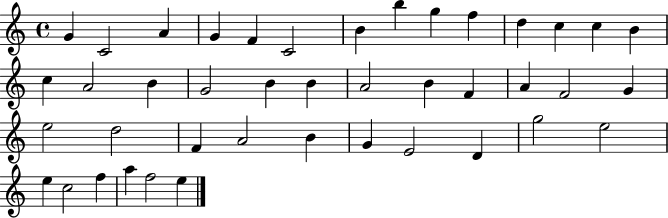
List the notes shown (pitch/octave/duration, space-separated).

G4/q C4/h A4/q G4/q F4/q C4/h B4/q B5/q G5/q F5/q D5/q C5/q C5/q B4/q C5/q A4/h B4/q G4/h B4/q B4/q A4/h B4/q F4/q A4/q F4/h G4/q E5/h D5/h F4/q A4/h B4/q G4/q E4/h D4/q G5/h E5/h E5/q C5/h F5/q A5/q F5/h E5/q